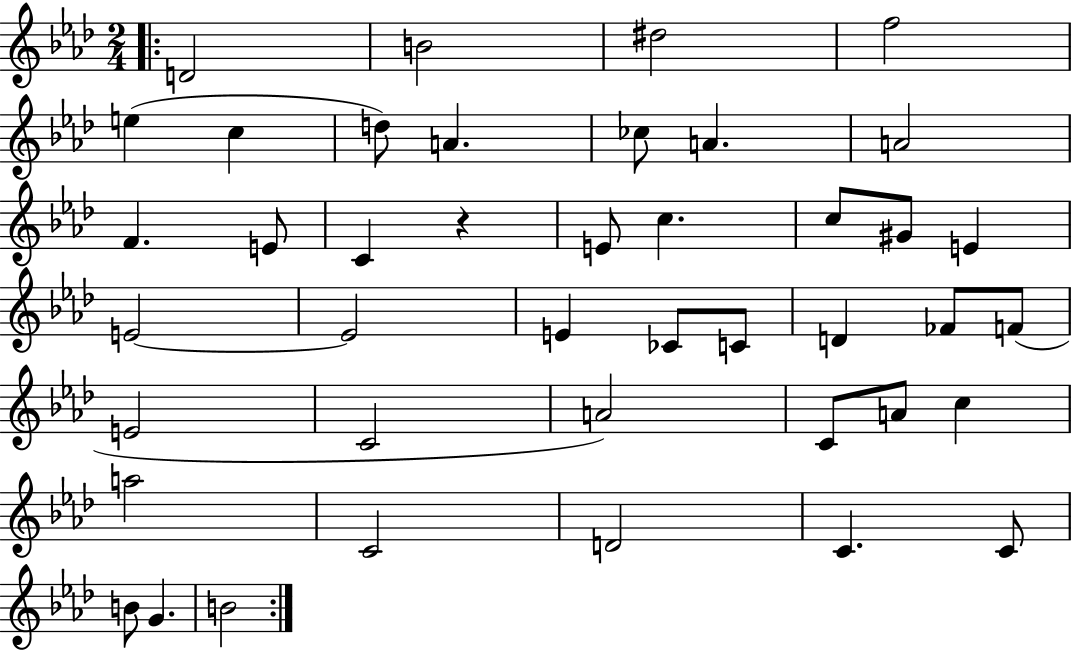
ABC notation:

X:1
T:
M:2/4
L:1/8
K:Ab
|: =D4 | =B4 | ^d4 | f4 |
(=e2 c2 | =d) =A3 | _c =A3 | =A4 |
F3 =E | C2 z2 | =E c3 | c ^G =E2 |
=E4- | =E4 | =E2 _C =C | =D2 _F (=F |
=E4 | C4 | =A4) | C =A c2 |
=a4 | C4 | =D4 | C3 C |
=B G3 | =B4 :|